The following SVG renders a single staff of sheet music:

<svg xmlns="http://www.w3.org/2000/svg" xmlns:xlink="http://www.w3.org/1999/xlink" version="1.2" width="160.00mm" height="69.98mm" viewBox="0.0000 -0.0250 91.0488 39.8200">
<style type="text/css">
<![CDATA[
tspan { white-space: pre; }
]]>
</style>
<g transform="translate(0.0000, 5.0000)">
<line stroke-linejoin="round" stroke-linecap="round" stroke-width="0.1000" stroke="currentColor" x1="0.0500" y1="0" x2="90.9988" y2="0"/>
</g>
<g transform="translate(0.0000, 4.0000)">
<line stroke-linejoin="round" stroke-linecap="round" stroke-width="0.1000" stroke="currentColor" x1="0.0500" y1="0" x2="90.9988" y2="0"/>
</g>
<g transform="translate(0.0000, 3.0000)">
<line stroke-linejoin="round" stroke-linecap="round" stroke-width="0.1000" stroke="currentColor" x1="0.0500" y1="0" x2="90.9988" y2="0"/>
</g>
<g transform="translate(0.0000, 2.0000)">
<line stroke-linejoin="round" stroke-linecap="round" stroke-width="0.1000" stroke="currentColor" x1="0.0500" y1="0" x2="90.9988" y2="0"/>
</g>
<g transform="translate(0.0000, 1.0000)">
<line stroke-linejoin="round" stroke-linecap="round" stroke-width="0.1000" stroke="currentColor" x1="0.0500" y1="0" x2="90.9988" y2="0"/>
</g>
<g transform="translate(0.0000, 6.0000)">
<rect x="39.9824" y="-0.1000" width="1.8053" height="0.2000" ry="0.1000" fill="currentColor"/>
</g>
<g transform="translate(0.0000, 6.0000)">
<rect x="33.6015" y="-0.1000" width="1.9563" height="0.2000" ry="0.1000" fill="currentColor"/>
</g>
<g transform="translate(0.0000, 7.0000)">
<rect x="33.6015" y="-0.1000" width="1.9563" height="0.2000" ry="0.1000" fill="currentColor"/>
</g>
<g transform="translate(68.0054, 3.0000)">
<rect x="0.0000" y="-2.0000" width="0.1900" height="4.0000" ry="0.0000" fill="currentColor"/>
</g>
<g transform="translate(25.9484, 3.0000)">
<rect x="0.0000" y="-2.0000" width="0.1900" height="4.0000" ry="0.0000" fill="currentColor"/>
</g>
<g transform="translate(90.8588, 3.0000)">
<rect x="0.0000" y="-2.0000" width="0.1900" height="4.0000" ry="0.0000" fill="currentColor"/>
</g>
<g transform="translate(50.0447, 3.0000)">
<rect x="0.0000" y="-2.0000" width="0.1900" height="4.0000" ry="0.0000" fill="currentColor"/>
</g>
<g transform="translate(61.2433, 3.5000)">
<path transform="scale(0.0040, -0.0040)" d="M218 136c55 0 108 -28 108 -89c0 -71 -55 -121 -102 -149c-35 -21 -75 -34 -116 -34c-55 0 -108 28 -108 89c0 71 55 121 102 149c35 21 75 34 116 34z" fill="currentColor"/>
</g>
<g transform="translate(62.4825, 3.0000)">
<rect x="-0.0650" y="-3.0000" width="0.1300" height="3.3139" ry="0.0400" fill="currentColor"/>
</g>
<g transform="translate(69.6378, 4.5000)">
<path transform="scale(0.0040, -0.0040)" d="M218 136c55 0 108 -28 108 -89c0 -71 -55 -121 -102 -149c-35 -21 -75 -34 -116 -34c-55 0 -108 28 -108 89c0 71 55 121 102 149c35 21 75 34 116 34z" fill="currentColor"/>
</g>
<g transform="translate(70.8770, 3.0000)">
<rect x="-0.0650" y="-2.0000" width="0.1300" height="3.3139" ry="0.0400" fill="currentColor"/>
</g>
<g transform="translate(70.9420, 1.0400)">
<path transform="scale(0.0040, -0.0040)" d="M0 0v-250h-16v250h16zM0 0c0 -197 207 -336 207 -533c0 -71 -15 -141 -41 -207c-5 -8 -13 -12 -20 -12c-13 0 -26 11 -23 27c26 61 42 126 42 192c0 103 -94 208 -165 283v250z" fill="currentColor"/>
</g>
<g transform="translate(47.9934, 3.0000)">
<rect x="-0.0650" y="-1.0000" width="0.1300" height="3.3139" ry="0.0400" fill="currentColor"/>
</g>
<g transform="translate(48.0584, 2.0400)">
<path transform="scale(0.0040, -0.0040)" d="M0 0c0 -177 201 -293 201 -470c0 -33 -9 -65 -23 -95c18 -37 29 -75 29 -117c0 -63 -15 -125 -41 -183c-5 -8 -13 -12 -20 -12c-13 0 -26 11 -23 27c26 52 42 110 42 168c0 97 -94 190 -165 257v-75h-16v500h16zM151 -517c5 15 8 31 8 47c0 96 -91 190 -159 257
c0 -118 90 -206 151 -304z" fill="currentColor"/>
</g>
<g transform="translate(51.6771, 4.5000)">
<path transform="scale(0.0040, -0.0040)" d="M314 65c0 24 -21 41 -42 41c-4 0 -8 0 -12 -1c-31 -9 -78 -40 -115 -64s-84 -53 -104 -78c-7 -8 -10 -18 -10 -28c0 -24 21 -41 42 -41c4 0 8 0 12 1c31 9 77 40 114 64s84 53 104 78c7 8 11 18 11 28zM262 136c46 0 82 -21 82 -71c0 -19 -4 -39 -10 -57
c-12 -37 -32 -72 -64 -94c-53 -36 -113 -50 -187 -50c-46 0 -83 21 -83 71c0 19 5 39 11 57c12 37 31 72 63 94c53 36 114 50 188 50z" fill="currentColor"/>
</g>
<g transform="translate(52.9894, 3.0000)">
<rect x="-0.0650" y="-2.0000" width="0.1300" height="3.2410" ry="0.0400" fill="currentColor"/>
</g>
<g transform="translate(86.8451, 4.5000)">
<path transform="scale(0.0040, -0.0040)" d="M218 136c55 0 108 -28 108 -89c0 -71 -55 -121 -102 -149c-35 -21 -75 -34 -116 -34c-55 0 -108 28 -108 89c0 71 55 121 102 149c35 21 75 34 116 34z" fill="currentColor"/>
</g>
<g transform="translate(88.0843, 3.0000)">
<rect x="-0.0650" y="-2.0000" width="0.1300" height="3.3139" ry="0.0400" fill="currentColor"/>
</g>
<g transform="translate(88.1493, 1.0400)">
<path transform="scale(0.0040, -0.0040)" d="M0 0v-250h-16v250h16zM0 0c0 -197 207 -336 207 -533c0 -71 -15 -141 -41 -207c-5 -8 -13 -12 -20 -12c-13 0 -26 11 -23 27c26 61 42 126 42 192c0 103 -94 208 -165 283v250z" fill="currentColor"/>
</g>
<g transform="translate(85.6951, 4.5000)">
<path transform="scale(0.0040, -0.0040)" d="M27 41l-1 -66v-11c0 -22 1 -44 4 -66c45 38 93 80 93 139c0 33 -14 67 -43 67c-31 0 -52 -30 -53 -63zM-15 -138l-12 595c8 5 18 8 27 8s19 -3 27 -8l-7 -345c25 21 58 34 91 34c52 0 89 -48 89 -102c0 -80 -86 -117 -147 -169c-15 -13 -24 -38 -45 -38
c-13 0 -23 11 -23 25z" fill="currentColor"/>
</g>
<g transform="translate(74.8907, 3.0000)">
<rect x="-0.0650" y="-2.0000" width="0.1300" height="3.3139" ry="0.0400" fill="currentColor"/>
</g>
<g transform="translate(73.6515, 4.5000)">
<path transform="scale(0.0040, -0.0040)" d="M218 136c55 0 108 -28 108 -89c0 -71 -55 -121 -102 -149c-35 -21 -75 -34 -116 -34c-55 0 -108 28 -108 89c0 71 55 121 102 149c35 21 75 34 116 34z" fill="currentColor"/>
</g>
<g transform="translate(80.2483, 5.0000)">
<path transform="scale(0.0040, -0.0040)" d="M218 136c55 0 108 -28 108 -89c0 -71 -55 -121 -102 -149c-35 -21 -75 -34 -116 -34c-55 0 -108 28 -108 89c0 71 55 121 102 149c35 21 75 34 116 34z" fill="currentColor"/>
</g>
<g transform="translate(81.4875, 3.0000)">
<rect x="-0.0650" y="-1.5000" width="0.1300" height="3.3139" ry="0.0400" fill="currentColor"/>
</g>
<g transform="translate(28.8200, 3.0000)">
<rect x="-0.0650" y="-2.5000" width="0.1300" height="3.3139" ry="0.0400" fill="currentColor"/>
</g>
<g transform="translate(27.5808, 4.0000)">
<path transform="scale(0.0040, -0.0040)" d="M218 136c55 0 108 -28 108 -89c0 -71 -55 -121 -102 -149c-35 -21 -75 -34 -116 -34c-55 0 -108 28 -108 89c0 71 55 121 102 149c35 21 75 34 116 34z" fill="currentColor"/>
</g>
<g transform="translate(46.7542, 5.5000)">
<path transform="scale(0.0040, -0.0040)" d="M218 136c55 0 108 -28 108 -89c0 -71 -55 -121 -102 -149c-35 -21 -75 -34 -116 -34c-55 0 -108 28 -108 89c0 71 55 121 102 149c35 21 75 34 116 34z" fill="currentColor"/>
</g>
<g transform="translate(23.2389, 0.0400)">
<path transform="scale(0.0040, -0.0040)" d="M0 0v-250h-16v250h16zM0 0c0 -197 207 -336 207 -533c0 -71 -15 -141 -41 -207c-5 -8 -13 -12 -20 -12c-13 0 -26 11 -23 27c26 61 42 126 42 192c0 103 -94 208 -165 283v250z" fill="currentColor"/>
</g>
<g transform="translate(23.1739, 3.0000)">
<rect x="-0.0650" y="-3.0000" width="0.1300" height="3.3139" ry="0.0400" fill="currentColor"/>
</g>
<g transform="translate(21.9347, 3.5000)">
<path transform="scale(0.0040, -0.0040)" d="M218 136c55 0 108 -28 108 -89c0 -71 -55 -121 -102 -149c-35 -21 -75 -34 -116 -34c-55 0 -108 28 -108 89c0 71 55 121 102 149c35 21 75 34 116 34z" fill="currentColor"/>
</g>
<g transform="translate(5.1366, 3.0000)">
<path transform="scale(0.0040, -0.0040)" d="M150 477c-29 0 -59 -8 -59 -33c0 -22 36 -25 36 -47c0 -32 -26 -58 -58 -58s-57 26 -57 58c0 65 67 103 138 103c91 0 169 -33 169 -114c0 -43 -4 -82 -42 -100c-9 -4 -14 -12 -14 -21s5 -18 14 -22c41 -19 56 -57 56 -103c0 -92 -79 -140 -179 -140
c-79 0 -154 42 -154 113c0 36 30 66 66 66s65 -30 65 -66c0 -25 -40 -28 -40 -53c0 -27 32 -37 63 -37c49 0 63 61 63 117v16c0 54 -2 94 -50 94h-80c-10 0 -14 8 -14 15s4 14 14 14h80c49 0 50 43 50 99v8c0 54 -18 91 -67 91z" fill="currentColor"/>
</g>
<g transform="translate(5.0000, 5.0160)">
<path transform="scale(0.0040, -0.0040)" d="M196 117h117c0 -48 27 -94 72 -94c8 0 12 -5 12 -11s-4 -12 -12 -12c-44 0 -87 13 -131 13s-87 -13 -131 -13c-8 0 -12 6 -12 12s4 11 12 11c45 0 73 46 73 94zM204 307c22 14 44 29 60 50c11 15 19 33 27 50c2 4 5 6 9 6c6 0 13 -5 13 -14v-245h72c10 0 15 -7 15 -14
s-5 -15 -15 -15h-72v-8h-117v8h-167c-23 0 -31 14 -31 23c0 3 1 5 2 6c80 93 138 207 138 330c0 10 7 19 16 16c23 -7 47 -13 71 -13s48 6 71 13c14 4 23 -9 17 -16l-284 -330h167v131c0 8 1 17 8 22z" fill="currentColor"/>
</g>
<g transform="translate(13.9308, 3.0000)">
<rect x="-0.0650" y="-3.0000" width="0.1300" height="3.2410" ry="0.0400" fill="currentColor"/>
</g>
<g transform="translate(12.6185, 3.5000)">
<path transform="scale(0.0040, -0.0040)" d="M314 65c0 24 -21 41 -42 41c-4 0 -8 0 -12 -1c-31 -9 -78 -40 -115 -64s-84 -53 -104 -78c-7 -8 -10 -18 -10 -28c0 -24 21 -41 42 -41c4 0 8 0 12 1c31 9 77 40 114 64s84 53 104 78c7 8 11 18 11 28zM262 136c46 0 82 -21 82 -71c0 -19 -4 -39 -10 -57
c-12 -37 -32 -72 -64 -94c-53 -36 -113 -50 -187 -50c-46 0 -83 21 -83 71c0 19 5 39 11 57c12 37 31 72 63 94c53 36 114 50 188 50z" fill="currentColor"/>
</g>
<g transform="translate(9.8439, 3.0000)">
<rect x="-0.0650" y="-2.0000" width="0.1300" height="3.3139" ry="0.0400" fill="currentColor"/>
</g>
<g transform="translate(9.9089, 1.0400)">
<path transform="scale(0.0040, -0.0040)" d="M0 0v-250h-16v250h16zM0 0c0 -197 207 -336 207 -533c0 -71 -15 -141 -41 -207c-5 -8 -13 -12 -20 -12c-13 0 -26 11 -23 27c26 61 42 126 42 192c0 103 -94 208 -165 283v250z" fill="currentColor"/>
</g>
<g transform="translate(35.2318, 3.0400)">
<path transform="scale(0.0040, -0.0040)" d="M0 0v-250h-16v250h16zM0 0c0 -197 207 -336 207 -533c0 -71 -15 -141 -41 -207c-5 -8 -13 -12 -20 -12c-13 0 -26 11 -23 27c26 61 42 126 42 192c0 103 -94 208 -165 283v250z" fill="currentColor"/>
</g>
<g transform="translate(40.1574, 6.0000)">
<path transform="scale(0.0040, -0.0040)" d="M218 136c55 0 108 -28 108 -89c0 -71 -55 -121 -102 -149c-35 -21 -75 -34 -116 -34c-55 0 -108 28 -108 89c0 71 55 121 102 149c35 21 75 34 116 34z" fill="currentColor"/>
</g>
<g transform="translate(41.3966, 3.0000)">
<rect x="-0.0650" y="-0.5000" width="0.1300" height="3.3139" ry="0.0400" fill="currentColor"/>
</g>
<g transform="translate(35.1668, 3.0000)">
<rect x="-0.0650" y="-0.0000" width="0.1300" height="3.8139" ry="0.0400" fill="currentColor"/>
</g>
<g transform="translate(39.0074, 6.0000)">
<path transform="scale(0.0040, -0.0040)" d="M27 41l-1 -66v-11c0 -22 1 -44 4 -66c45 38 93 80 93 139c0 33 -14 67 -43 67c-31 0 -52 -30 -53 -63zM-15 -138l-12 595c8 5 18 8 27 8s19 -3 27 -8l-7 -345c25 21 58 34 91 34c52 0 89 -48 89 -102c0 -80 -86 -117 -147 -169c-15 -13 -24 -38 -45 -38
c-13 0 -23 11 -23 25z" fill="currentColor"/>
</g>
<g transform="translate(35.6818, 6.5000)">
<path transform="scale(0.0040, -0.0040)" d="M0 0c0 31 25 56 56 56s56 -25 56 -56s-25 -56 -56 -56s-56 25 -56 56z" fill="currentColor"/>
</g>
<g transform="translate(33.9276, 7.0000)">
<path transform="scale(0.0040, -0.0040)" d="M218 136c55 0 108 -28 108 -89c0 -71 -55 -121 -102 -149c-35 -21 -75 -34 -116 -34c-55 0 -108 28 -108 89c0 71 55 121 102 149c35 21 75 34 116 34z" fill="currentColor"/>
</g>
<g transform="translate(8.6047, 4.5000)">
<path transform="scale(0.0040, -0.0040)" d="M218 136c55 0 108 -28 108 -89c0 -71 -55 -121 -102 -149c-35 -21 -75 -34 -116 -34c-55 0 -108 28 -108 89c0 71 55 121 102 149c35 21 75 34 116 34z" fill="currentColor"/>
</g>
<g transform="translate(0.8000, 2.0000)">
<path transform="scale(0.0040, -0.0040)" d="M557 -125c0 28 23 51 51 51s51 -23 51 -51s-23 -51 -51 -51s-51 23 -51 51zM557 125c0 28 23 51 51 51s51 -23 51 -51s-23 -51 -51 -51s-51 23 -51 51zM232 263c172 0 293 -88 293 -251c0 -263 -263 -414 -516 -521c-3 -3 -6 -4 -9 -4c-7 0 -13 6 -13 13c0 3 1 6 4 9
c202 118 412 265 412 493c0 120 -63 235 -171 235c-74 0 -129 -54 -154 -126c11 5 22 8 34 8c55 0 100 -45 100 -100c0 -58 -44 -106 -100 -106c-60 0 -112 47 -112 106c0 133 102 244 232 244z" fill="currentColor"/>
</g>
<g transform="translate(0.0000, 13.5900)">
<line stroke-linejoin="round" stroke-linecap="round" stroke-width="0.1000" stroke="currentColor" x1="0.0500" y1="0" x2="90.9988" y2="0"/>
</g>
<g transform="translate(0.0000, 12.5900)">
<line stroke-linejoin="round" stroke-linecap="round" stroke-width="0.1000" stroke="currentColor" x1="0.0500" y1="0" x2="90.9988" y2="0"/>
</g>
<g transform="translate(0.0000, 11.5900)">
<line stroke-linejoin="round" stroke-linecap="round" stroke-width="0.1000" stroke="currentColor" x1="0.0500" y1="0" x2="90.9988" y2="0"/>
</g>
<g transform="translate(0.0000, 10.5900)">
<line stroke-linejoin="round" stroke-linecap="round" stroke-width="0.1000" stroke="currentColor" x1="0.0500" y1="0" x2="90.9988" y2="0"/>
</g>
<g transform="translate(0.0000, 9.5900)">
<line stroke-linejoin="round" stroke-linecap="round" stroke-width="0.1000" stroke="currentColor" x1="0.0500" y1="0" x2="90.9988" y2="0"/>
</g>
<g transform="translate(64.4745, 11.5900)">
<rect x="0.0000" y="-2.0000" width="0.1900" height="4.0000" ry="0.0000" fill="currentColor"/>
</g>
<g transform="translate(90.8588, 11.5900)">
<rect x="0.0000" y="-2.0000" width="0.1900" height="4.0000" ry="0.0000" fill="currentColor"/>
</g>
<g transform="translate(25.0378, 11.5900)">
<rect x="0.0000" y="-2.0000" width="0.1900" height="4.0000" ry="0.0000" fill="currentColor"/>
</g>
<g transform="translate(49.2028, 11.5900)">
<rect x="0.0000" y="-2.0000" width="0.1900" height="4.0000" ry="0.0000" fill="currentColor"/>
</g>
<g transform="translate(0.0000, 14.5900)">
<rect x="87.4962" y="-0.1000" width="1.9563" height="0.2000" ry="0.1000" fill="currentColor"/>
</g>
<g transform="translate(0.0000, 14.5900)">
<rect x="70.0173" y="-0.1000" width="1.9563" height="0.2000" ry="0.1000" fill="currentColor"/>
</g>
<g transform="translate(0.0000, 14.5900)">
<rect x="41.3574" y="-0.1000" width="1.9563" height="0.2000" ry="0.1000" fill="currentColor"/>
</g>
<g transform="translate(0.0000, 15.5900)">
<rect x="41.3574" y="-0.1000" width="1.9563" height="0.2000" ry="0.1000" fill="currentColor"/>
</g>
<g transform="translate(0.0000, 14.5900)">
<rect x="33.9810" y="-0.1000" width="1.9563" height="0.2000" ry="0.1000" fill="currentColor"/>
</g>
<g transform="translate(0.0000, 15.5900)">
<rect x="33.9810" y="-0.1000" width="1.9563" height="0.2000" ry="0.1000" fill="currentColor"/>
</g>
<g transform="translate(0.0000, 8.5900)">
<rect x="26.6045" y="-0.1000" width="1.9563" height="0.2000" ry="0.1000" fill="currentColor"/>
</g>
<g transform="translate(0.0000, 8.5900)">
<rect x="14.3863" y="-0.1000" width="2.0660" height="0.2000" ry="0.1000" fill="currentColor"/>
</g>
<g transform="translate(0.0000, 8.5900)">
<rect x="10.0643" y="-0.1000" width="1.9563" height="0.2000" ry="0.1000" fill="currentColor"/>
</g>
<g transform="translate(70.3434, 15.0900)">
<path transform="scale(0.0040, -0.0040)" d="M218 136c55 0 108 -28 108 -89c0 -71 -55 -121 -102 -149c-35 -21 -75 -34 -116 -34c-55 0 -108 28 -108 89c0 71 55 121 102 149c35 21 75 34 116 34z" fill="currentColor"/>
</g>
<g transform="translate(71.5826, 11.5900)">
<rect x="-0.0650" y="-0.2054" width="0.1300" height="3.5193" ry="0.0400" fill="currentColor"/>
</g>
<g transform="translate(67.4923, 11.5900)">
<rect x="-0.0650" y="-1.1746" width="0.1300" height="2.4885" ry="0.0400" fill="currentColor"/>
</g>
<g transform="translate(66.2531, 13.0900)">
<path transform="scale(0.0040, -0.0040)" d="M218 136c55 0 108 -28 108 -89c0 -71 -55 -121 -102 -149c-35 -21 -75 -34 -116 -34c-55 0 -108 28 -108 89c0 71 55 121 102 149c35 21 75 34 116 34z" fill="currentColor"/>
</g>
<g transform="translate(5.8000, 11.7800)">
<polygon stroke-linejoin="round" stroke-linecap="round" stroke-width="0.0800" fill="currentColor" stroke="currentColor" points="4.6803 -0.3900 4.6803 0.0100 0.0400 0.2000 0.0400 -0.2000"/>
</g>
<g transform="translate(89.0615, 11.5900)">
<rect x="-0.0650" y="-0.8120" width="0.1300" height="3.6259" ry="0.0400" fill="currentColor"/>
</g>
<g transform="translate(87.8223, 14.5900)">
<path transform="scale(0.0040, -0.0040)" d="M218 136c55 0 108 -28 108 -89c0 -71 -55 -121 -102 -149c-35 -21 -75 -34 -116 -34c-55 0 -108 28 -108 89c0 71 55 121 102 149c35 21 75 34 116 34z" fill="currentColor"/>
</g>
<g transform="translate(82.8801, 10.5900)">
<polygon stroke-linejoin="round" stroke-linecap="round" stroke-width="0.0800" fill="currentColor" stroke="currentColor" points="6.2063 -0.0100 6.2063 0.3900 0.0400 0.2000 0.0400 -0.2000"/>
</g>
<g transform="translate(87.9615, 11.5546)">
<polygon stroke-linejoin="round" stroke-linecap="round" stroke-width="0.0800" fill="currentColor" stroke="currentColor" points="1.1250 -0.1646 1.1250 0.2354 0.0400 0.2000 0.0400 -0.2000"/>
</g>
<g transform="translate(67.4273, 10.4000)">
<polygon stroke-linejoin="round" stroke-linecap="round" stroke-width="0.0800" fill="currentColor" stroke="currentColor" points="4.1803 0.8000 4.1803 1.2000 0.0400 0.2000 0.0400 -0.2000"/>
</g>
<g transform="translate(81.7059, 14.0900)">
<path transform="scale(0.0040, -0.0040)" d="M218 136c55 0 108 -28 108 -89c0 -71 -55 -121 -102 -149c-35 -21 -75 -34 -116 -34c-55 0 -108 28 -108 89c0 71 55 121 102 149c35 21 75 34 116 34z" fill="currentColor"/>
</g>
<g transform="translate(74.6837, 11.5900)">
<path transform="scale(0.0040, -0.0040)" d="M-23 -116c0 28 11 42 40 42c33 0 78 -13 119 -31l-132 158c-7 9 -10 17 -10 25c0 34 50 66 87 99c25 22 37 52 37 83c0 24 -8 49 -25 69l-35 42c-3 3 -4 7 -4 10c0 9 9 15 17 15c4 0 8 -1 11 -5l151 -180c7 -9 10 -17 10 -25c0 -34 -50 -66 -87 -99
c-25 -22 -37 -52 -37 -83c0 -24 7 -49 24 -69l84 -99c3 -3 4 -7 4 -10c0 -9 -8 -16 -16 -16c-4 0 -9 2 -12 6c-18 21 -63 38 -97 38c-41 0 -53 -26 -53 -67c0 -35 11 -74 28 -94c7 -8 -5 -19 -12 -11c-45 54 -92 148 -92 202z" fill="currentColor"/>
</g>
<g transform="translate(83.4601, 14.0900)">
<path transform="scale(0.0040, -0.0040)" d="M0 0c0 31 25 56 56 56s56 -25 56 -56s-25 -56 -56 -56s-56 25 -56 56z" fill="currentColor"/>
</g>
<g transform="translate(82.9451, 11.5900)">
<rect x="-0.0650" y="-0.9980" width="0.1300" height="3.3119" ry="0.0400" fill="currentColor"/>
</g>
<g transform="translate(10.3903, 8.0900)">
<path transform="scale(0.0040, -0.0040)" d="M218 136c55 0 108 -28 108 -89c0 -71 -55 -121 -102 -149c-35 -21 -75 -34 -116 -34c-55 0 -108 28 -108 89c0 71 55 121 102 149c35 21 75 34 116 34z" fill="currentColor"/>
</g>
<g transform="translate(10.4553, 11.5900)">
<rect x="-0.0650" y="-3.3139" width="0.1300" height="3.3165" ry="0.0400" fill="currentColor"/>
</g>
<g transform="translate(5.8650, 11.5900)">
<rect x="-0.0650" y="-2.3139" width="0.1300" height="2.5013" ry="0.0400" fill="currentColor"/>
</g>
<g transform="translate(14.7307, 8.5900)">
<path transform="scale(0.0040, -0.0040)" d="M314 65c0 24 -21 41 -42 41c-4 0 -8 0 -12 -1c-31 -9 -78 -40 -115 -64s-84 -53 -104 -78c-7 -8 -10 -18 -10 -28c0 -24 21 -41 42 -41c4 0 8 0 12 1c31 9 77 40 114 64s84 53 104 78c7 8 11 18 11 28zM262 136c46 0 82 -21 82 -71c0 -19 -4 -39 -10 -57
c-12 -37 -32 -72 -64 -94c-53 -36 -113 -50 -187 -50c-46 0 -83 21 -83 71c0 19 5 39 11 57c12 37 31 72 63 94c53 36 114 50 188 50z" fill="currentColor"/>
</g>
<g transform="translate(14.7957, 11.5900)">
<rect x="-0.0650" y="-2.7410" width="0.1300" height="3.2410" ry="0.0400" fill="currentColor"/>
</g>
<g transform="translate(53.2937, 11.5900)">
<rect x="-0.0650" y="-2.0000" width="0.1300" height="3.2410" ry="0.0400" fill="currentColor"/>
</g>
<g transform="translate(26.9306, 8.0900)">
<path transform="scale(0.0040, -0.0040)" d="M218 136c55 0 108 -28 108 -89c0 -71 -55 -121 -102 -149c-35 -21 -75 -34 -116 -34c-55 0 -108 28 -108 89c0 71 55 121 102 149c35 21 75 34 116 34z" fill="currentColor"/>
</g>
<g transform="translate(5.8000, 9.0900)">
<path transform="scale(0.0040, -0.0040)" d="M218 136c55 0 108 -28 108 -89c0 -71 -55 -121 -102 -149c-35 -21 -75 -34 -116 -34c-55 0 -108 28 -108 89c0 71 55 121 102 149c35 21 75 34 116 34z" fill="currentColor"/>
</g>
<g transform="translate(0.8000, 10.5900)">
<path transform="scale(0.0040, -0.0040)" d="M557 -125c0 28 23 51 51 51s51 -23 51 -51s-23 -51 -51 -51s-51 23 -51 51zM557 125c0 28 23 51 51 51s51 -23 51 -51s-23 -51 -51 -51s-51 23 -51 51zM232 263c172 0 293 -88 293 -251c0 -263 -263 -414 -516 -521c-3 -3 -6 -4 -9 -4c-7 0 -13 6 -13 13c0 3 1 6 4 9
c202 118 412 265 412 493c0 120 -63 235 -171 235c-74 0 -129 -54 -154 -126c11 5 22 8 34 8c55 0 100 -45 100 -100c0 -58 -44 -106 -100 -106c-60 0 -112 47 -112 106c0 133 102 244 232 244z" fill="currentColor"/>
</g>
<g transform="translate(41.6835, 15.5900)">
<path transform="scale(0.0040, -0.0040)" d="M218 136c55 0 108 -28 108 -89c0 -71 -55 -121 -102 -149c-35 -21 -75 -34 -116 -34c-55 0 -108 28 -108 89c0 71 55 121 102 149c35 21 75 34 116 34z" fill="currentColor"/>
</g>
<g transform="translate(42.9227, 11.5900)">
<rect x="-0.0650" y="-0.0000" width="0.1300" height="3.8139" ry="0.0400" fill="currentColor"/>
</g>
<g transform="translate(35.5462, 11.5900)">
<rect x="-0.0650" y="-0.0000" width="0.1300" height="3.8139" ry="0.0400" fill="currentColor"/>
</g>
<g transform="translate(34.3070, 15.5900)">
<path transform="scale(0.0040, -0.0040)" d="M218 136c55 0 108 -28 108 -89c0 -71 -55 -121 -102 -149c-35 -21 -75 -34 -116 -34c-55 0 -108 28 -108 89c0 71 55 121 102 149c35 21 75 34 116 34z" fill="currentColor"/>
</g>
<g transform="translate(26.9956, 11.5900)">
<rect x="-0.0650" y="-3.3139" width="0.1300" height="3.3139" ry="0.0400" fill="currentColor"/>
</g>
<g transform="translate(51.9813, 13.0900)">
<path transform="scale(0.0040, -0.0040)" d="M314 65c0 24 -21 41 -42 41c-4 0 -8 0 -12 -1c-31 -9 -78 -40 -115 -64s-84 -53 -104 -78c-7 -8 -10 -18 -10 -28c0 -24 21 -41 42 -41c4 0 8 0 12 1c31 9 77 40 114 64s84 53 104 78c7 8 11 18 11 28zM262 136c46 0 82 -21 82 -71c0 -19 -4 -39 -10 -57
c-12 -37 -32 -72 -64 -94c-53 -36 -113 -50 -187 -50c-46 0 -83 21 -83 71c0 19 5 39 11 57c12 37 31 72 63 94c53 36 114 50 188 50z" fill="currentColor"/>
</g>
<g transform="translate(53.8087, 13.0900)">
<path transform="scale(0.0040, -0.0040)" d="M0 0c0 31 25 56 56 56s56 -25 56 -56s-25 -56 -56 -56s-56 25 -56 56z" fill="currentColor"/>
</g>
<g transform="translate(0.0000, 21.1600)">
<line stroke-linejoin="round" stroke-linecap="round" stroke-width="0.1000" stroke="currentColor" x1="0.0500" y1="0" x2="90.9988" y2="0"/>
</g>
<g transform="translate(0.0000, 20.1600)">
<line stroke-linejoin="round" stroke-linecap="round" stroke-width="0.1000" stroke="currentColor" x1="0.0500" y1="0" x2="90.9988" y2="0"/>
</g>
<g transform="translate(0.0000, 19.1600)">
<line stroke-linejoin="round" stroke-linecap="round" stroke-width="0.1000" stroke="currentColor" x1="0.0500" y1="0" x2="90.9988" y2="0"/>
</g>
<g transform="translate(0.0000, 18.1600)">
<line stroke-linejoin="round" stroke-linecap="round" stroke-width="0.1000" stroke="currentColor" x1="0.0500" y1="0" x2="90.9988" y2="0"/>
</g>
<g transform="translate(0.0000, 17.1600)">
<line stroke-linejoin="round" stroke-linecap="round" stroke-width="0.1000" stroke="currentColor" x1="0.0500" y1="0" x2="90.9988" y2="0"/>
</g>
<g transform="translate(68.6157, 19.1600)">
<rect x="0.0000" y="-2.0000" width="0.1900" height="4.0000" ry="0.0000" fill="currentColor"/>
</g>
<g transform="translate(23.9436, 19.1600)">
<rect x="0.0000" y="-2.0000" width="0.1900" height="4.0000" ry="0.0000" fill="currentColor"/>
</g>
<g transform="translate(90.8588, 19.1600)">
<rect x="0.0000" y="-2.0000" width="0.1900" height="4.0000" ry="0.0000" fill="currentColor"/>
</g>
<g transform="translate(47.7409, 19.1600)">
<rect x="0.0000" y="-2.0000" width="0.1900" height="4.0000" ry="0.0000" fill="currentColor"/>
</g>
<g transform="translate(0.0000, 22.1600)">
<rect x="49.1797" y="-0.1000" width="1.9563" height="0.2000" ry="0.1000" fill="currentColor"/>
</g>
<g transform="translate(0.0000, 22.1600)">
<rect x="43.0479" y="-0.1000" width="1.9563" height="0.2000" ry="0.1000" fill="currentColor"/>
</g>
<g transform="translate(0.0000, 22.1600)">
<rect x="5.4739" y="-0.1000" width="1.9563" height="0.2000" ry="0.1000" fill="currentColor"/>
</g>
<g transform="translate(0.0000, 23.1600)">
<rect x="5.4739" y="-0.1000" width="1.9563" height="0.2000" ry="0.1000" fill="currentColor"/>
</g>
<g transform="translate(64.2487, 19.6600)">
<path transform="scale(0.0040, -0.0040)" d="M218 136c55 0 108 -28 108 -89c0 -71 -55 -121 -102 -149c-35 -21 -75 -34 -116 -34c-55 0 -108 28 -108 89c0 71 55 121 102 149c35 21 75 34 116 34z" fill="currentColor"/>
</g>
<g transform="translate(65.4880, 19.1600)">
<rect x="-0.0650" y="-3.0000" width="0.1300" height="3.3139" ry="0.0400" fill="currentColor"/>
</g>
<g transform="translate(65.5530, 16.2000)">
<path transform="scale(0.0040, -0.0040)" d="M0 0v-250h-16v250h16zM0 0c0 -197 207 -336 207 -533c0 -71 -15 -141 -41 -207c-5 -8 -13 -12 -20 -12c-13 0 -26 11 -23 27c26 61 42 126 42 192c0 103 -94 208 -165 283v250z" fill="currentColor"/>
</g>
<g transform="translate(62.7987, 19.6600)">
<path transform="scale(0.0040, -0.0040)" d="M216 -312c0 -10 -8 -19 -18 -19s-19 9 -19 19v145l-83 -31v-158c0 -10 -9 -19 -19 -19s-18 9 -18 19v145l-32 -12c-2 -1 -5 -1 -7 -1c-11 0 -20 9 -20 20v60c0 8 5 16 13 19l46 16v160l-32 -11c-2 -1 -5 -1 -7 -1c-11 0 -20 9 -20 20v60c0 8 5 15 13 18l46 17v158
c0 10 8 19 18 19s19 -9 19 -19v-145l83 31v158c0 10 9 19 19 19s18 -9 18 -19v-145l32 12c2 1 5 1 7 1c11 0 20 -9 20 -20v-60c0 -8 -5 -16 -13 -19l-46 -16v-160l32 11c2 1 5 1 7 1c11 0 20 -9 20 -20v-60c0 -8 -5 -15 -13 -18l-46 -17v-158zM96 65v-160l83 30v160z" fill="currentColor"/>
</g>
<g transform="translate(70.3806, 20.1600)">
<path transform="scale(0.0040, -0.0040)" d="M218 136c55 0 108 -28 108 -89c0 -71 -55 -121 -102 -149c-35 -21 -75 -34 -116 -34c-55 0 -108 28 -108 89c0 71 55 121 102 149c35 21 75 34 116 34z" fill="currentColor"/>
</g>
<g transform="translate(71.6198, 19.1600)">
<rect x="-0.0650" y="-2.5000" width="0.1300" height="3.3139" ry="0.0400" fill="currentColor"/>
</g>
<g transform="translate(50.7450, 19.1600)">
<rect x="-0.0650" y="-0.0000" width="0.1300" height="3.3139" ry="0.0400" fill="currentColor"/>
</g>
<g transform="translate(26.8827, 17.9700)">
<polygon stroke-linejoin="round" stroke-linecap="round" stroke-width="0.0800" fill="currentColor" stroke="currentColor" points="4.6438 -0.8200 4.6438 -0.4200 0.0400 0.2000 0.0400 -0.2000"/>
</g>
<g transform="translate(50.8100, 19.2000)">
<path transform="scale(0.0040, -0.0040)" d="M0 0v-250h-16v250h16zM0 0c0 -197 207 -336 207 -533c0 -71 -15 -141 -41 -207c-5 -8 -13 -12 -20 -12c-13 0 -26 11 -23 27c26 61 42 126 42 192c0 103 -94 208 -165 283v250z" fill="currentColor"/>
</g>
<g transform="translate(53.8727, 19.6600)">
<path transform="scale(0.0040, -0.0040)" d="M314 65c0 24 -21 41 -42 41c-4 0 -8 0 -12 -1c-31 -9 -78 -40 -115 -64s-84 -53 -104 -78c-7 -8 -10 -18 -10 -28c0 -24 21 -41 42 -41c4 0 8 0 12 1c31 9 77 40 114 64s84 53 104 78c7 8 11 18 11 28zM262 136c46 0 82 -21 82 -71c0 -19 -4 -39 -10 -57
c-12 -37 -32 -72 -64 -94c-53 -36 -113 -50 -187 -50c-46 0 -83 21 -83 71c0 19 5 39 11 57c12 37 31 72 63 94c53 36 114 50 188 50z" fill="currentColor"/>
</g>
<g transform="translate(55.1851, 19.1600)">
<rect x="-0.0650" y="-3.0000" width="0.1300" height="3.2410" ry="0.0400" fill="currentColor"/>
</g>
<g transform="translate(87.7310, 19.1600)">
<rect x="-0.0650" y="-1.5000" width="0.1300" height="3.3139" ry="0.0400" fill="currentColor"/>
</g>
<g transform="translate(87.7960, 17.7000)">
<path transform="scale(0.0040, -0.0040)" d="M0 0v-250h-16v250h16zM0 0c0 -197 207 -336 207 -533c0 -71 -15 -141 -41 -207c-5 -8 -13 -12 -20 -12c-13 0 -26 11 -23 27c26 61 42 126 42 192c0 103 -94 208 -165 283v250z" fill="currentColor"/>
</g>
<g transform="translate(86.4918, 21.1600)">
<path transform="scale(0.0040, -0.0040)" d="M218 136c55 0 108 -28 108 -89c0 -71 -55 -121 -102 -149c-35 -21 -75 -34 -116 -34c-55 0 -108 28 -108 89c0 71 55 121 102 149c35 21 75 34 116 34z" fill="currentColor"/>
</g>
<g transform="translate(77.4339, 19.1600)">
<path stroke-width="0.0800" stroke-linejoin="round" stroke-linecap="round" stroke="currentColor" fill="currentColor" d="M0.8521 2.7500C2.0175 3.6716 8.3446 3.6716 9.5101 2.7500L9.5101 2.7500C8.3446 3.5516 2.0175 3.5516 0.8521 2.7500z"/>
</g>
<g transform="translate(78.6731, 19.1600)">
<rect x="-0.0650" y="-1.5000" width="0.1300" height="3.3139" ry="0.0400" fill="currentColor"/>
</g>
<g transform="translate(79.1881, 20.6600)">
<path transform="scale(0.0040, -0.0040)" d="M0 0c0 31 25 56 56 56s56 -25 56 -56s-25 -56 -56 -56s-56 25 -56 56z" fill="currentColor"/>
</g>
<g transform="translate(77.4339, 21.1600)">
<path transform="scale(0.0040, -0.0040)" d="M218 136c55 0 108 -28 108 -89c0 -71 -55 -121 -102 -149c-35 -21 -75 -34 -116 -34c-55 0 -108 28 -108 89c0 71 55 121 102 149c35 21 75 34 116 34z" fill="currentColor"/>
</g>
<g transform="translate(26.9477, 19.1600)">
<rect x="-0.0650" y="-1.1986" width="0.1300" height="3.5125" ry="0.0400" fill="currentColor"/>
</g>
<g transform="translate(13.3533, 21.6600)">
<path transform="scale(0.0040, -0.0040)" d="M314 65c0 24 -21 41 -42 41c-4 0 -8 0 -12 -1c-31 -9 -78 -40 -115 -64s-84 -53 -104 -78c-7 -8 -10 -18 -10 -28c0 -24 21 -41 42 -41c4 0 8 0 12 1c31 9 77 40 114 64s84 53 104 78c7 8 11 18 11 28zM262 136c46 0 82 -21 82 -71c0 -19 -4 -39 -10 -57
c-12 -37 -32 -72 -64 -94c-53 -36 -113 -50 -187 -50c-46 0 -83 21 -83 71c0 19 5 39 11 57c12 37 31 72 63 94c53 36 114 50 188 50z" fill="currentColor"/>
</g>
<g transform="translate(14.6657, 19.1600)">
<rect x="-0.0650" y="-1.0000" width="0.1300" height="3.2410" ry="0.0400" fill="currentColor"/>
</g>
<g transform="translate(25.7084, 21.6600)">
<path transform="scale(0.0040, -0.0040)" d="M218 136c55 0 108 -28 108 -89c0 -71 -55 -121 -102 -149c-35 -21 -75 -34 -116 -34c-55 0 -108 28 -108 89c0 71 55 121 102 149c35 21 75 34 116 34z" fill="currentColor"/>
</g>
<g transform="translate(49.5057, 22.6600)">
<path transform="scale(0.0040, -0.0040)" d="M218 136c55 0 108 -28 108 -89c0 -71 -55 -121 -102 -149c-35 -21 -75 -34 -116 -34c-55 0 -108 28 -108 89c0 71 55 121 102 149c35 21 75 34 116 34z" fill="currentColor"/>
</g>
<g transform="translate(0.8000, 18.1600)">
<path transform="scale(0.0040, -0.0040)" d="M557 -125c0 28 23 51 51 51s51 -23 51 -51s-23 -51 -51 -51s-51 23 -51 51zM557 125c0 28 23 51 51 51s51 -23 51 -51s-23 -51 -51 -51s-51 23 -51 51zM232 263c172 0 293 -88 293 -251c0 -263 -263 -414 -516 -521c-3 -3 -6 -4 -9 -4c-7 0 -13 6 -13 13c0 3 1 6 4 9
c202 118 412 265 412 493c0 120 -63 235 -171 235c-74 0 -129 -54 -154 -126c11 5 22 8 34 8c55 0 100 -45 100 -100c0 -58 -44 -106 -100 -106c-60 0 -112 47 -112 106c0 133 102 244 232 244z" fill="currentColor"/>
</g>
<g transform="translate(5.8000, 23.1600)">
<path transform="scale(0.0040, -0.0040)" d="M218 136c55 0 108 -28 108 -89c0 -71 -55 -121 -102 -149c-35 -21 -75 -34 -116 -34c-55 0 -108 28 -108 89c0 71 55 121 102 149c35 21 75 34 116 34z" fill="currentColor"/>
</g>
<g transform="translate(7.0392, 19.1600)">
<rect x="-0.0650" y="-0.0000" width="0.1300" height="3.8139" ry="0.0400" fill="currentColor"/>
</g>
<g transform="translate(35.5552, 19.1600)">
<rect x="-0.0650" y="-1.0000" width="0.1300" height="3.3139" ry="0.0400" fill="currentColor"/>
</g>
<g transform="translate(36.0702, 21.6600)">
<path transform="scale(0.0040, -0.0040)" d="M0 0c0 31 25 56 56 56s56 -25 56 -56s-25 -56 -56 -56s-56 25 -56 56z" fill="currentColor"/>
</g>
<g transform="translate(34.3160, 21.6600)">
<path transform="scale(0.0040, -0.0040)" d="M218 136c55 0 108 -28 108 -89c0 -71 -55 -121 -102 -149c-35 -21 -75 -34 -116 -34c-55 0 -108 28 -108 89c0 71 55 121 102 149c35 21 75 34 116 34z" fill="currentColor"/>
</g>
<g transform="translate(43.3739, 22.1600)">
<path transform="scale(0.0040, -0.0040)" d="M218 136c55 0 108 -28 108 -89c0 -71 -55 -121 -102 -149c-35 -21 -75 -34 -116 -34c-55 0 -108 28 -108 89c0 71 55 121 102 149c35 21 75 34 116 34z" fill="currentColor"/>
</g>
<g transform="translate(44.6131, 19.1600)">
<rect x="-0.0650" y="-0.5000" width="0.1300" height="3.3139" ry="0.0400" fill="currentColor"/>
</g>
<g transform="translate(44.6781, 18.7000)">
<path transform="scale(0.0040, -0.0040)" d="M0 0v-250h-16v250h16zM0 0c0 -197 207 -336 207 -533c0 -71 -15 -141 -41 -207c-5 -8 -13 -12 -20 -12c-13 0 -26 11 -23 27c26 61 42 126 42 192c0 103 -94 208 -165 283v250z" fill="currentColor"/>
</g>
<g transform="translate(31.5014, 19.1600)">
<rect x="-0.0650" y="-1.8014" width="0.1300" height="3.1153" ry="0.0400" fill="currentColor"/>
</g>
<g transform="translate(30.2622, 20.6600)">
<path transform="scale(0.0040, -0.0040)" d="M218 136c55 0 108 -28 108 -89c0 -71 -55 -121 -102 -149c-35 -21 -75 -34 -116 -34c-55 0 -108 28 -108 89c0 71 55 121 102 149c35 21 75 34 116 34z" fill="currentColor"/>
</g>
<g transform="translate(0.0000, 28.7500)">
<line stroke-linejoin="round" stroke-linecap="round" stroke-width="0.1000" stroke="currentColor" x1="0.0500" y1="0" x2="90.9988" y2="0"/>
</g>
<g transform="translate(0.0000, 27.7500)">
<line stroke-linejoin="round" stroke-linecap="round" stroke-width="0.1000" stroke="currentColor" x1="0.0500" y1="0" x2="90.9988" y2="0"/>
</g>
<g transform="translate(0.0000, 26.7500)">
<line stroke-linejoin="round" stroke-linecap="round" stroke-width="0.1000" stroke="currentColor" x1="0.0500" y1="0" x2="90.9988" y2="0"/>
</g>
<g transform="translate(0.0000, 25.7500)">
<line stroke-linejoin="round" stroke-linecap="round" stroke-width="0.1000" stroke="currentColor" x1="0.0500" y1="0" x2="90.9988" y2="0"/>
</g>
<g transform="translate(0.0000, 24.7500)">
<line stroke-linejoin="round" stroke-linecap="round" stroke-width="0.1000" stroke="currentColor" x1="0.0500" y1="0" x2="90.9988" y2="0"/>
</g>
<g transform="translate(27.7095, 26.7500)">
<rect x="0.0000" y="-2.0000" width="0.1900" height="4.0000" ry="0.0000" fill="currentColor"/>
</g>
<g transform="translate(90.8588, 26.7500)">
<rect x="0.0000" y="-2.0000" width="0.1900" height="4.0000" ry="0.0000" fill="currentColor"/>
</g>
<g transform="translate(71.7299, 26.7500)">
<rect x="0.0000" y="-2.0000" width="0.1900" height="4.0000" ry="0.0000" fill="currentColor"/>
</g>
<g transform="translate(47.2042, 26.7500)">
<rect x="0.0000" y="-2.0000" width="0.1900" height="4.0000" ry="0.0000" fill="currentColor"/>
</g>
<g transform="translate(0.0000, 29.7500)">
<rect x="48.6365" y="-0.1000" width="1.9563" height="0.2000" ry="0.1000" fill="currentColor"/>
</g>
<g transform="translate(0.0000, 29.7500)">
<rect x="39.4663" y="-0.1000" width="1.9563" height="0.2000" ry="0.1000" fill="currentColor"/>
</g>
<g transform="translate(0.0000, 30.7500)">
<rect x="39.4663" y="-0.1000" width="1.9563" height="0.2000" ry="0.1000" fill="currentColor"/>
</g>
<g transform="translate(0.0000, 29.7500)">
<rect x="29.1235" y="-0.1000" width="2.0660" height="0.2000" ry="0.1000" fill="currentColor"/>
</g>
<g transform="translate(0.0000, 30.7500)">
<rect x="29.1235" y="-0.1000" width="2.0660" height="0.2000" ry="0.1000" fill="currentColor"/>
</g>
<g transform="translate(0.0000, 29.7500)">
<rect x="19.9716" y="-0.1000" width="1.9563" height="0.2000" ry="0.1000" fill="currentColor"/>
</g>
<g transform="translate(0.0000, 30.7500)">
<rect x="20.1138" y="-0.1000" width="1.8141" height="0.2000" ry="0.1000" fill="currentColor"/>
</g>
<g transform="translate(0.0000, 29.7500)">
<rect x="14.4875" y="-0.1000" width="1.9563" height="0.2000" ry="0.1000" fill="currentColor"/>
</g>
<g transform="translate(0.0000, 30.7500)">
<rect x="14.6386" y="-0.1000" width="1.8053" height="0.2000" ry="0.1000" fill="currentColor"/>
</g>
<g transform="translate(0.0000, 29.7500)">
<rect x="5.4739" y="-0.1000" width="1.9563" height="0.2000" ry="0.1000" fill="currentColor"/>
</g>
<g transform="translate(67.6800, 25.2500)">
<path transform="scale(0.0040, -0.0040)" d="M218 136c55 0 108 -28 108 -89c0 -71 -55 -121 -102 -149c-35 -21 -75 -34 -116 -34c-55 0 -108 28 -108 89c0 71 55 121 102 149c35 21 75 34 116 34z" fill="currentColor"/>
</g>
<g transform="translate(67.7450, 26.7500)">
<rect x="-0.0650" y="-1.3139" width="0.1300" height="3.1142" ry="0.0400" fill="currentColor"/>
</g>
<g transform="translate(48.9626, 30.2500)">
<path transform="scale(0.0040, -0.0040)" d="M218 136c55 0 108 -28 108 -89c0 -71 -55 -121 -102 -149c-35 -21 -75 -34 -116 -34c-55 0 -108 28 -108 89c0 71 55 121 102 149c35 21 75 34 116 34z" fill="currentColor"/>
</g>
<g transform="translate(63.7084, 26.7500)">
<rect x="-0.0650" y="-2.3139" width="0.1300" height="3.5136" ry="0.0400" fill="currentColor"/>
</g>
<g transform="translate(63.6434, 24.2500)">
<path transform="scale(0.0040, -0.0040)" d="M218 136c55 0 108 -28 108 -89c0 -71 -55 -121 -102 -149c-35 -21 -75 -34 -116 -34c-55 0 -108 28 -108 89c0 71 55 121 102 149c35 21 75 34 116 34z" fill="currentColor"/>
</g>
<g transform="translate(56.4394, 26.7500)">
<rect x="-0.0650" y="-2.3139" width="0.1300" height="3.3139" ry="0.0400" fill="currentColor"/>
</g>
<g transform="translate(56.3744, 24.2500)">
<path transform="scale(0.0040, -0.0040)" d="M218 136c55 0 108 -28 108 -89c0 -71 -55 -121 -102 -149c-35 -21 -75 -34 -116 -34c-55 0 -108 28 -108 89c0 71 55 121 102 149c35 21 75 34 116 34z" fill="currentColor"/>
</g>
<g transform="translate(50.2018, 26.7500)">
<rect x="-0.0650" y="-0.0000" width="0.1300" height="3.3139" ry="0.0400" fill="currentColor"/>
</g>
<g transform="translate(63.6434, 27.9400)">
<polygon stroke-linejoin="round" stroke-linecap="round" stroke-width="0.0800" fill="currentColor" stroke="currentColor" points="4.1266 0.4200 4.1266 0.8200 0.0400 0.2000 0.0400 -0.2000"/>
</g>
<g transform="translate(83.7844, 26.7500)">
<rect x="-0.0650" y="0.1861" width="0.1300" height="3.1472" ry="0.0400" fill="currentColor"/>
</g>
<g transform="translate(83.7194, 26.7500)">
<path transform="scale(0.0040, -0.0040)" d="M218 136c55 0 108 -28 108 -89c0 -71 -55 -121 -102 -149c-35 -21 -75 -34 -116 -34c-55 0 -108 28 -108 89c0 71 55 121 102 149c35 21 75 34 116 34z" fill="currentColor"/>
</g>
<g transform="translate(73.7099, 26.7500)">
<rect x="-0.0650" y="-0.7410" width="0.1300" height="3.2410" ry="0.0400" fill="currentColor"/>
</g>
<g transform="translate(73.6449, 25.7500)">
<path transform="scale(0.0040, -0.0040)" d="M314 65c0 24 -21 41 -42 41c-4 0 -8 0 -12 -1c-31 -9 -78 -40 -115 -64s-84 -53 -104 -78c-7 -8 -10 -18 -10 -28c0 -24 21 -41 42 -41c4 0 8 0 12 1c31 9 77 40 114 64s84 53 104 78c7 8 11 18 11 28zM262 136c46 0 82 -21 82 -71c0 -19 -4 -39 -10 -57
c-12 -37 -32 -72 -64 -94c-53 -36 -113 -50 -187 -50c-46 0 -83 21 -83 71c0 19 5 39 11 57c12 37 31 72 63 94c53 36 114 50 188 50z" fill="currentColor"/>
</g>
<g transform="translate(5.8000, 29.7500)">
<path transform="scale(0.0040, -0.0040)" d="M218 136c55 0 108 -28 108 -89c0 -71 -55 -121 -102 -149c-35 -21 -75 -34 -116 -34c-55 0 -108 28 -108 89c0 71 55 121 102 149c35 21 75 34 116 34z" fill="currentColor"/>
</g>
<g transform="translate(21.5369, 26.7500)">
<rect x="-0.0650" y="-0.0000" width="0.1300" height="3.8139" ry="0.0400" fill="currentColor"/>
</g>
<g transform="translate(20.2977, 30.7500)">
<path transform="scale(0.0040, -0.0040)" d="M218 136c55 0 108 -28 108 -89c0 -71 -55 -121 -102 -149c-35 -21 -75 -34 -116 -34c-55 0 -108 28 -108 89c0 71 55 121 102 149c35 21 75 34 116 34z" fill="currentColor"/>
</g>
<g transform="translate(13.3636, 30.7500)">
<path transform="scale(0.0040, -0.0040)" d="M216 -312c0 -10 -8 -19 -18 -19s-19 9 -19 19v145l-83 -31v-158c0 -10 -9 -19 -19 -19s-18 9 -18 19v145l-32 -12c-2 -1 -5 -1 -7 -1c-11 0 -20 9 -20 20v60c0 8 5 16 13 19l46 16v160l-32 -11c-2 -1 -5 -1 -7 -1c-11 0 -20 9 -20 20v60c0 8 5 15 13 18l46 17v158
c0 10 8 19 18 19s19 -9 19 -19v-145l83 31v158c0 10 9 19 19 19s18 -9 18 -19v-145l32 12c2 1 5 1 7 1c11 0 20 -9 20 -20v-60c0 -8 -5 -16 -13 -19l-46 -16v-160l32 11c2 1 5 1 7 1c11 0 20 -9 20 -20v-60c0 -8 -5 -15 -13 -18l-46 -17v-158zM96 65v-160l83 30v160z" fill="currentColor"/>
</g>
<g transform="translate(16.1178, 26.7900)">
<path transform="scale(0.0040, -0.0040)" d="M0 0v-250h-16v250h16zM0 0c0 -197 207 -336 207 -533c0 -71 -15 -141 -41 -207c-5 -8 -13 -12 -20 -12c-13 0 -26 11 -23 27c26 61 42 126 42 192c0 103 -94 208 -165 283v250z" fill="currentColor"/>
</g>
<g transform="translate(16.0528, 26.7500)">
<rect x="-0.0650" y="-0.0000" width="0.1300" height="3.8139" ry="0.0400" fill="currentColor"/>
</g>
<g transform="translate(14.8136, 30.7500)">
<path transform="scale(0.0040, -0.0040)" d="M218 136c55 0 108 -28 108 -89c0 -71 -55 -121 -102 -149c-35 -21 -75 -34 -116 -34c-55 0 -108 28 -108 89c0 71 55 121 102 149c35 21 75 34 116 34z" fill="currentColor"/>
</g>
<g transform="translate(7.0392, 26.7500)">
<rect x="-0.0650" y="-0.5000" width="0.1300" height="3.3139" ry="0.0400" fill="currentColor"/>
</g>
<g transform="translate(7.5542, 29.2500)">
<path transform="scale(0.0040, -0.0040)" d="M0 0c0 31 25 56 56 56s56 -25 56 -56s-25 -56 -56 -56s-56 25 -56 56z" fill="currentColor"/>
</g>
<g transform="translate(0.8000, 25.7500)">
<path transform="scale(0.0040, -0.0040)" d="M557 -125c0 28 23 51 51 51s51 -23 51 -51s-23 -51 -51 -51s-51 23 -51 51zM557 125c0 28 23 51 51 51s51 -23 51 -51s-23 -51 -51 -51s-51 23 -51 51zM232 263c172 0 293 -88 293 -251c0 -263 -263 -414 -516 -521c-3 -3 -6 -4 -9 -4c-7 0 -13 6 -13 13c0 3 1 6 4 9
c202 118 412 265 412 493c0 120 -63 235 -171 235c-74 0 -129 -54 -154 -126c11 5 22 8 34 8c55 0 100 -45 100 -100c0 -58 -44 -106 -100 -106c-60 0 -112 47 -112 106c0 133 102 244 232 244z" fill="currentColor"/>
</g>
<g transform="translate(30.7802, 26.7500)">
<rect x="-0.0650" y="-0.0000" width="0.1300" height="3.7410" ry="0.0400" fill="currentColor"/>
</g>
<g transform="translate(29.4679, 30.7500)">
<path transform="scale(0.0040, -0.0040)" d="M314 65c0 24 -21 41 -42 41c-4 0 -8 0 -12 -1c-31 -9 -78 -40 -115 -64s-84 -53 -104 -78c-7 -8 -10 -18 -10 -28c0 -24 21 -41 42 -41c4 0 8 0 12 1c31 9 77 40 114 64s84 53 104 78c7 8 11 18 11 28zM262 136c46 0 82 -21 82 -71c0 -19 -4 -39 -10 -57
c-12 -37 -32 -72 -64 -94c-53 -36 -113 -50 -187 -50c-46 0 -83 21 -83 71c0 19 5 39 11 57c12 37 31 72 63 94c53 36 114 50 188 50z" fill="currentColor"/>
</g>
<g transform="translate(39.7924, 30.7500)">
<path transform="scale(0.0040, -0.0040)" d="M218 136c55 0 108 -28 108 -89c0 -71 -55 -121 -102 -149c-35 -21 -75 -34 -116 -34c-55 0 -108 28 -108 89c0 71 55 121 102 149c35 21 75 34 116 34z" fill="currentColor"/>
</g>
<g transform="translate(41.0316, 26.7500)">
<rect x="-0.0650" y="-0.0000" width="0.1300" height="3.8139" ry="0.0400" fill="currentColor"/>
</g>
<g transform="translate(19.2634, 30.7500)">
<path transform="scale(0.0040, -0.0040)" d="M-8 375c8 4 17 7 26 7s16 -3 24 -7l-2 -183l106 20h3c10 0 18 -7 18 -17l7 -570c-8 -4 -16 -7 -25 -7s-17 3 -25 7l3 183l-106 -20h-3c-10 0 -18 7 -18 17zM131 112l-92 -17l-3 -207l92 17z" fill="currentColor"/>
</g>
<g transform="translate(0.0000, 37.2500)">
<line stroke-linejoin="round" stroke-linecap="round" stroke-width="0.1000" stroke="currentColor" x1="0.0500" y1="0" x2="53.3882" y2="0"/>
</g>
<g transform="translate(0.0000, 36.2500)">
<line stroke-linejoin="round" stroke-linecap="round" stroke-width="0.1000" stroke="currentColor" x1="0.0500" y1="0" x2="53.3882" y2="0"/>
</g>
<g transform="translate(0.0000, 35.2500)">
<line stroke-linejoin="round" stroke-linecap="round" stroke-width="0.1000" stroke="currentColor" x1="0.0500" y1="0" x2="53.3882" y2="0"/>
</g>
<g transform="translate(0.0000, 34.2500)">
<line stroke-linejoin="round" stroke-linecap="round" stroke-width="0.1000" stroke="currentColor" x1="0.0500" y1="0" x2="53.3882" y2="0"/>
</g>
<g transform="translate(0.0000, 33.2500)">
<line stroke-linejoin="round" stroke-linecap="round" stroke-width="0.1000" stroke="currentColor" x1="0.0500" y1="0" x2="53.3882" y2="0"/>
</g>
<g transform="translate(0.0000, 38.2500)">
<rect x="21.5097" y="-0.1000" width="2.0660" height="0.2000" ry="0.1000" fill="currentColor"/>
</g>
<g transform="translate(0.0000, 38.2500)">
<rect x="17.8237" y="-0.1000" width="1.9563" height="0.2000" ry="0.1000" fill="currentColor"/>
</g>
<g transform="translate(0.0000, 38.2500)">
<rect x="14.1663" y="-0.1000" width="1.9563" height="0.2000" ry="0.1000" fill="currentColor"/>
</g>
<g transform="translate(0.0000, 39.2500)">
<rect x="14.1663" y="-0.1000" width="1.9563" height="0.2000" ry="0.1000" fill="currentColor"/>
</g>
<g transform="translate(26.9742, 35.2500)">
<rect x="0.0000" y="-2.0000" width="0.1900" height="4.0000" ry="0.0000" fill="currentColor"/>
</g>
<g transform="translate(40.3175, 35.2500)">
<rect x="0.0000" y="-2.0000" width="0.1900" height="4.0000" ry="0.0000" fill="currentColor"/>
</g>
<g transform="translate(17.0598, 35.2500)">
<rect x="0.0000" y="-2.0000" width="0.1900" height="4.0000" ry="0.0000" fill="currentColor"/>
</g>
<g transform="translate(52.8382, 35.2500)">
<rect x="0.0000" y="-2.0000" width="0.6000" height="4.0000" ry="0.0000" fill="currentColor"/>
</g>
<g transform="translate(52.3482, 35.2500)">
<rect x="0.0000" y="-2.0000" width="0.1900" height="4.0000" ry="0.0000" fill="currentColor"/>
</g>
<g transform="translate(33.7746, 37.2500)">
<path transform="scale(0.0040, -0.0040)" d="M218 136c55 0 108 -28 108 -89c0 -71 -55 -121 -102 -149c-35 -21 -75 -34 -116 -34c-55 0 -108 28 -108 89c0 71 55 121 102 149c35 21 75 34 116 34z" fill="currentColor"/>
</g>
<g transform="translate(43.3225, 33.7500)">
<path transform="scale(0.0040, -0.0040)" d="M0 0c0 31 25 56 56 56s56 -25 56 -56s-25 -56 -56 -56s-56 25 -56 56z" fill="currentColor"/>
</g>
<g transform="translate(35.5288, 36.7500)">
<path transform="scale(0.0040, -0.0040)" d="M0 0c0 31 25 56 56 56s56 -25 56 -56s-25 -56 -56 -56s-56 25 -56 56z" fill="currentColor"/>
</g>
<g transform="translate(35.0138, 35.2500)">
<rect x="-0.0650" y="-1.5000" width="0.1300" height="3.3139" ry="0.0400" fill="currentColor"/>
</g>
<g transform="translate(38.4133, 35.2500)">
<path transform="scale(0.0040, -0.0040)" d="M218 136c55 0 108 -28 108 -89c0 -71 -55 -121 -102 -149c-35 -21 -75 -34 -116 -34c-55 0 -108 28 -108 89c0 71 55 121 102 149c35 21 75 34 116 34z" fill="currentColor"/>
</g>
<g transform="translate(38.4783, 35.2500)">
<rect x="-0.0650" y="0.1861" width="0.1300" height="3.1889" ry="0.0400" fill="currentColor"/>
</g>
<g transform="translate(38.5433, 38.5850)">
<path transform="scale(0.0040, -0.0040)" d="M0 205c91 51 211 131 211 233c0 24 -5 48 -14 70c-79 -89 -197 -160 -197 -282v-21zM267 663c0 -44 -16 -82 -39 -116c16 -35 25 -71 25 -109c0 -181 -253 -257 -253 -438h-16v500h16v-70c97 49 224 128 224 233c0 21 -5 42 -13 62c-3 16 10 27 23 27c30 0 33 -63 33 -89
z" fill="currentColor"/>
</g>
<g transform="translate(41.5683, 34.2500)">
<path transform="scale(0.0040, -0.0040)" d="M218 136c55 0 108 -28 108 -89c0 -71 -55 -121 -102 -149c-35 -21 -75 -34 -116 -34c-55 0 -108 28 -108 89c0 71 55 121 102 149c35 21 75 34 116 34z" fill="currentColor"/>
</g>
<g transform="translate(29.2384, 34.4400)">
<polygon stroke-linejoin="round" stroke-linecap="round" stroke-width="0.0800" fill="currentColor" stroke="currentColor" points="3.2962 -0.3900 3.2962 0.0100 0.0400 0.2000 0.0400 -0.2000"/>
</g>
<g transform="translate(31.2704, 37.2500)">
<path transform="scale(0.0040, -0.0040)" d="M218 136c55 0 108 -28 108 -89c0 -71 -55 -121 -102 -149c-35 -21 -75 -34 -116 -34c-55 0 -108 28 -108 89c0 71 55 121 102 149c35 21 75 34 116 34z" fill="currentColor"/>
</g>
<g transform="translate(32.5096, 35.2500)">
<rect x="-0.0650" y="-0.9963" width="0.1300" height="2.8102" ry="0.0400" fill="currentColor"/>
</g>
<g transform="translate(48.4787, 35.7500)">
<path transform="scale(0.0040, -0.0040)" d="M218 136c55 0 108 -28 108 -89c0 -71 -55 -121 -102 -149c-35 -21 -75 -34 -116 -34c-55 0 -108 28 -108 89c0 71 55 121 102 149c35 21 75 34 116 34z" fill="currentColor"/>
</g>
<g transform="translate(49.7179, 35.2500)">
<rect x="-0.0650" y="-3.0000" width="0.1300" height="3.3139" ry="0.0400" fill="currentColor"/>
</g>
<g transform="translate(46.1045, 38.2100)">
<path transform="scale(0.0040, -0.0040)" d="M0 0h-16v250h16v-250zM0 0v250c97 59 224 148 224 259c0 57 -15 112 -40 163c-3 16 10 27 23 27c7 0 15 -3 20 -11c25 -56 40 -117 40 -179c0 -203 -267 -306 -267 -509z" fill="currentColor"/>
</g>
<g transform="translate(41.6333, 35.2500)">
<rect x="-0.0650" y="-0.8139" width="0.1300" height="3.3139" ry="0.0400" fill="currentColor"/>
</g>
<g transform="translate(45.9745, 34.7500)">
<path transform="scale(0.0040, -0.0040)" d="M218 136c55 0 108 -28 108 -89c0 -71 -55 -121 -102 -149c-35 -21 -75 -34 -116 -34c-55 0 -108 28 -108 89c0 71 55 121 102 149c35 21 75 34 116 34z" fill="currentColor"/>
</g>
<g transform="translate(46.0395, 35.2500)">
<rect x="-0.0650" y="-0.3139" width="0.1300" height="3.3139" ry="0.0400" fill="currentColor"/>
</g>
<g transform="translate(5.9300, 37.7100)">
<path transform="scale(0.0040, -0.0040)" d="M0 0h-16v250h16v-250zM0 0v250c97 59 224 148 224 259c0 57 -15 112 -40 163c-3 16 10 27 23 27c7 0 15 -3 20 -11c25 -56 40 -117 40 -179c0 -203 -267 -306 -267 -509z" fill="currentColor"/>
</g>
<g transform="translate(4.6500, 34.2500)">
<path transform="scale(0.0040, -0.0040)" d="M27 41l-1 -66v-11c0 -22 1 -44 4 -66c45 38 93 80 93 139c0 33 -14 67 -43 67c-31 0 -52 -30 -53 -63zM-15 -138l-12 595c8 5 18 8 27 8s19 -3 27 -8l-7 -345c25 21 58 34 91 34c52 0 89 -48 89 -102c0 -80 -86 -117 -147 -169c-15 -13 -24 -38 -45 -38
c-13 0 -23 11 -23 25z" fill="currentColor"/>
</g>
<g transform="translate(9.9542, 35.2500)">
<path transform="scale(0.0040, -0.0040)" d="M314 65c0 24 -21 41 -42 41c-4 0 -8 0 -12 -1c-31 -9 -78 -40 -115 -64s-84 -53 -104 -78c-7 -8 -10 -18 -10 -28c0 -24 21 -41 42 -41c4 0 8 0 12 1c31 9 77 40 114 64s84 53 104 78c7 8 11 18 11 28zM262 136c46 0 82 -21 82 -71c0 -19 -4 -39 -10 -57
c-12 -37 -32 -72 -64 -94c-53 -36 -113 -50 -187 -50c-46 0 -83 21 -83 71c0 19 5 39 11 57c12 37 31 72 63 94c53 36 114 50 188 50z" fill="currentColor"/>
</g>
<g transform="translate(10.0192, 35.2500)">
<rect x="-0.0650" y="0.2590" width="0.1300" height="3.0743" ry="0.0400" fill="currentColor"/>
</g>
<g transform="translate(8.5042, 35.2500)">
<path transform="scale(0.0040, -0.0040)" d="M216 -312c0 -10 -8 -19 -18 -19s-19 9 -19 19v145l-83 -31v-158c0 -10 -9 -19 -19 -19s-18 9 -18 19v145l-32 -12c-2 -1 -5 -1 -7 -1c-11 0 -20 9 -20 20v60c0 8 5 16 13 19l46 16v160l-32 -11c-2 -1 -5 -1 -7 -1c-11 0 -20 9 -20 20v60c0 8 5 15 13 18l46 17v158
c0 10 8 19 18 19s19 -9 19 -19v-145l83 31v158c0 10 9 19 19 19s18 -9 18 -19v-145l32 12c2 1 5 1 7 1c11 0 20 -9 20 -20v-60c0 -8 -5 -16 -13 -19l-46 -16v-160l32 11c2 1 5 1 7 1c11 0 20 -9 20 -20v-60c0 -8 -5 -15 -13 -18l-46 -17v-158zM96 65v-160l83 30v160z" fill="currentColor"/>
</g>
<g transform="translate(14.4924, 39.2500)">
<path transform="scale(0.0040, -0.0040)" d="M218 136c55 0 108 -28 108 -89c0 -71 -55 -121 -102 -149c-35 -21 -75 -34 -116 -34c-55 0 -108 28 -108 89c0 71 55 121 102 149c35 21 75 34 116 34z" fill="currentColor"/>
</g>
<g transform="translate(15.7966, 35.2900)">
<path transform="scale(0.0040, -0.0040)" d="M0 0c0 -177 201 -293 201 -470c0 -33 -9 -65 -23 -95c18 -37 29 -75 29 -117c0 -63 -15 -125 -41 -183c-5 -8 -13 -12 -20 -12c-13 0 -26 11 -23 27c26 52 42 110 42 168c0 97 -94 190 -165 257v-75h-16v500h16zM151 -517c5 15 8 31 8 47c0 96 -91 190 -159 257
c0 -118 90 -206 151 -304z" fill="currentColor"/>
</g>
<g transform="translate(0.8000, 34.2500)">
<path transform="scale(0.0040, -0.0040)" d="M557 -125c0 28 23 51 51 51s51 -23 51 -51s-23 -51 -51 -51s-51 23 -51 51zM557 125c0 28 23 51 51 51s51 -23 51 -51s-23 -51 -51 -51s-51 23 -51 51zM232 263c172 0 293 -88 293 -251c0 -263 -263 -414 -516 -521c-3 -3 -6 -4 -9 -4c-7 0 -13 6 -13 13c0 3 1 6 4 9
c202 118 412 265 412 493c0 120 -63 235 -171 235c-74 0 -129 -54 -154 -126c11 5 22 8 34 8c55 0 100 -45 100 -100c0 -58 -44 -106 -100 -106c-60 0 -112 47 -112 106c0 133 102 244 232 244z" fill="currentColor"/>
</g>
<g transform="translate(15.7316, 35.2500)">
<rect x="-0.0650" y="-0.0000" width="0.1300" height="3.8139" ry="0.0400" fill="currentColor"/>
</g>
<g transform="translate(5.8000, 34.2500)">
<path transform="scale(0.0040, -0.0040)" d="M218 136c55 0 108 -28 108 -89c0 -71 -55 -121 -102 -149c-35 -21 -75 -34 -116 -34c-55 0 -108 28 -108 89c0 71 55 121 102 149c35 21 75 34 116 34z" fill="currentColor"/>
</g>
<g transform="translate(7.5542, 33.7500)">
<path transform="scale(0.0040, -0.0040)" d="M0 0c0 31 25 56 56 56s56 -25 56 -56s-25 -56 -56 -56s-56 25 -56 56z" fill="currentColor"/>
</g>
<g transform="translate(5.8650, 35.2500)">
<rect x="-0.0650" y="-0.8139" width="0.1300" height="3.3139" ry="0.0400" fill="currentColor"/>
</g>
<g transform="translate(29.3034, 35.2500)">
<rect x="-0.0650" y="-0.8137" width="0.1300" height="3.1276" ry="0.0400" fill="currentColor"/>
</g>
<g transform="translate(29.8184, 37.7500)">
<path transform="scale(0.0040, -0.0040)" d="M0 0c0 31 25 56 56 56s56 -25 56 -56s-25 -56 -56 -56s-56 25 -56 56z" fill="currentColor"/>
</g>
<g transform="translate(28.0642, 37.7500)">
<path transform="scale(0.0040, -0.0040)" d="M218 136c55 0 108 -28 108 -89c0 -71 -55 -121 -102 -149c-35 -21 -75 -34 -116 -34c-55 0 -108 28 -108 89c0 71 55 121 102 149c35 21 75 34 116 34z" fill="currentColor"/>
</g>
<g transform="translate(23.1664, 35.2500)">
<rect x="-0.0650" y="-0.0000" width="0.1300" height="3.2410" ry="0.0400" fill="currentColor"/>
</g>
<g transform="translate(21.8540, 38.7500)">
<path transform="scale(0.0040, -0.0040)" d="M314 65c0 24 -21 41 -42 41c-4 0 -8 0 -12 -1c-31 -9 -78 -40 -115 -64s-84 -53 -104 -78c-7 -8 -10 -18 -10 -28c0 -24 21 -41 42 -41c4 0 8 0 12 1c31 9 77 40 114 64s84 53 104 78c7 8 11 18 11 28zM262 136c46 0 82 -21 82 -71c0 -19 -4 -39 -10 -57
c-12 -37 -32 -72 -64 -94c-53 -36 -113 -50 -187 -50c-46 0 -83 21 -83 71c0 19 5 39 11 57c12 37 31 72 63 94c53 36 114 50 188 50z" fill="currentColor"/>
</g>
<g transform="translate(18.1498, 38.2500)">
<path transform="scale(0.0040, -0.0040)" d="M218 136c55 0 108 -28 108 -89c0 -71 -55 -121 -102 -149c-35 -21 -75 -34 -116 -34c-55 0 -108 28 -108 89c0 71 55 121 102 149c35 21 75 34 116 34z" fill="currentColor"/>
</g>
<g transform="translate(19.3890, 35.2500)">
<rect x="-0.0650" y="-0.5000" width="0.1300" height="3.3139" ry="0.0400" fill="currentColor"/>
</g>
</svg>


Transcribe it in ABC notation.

X:1
T:
M:3/4
L:1/8
K:C clef=bass
A,, C,4 C, | B,,2 C,,3/2 _E,,2 F,,/2 | A,,4 C,2 | A,, A,,2 G,,2 _A,, |
B, D C4 | D2 C,,2 C,,2 | A,,6 | A,, D,, z2 F,,3/2 E,,/2 |
C,,2 F,,4 | F,, A,, F,,3 E,, | D,, C,4 ^C, | B,,2 G,,3- G,, |
E,,3 ^C,, =C,,2 | C,,4 C,,2 | D,,2 B,2 B, G, | F,4 D,2 |
_F,3/2 ^D,4 C,,/2 | E,,2 D,,4 | F,,3/2 G,, G,,3 D,/2 | F,3 E, C,2 |]